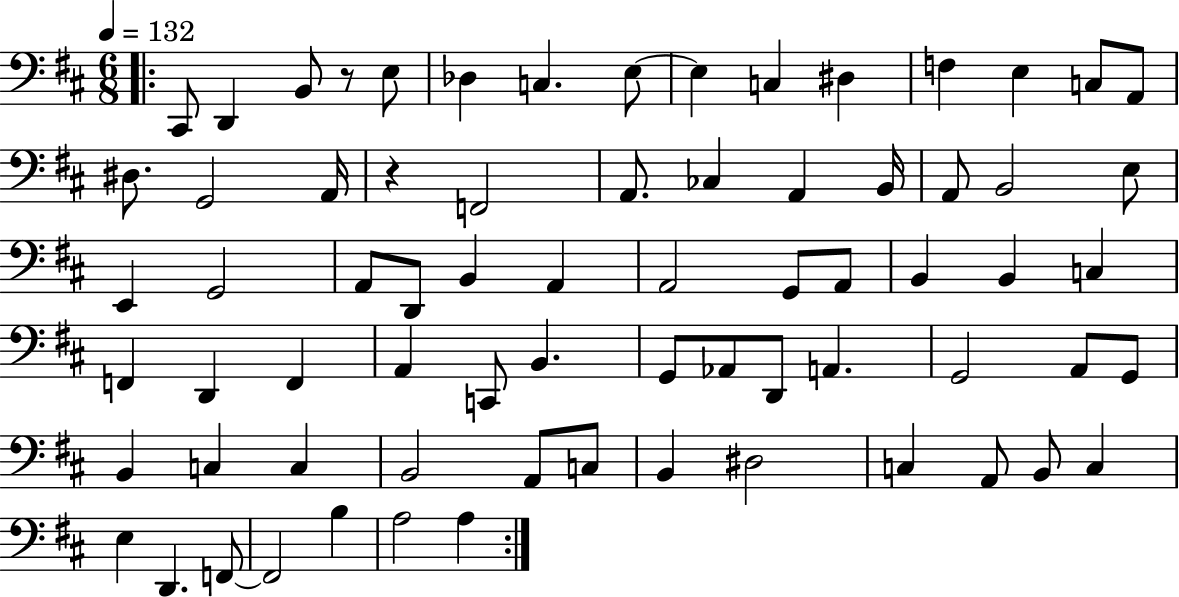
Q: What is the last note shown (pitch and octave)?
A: A3